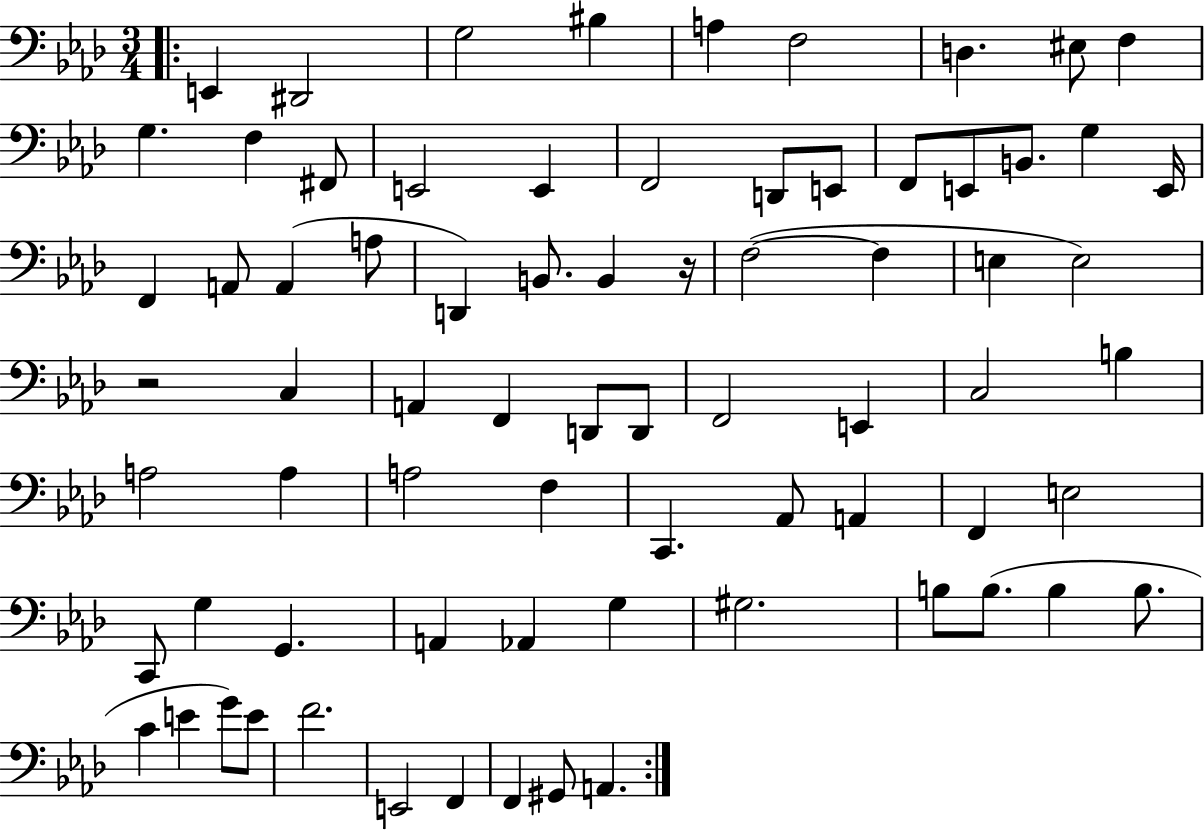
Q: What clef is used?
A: bass